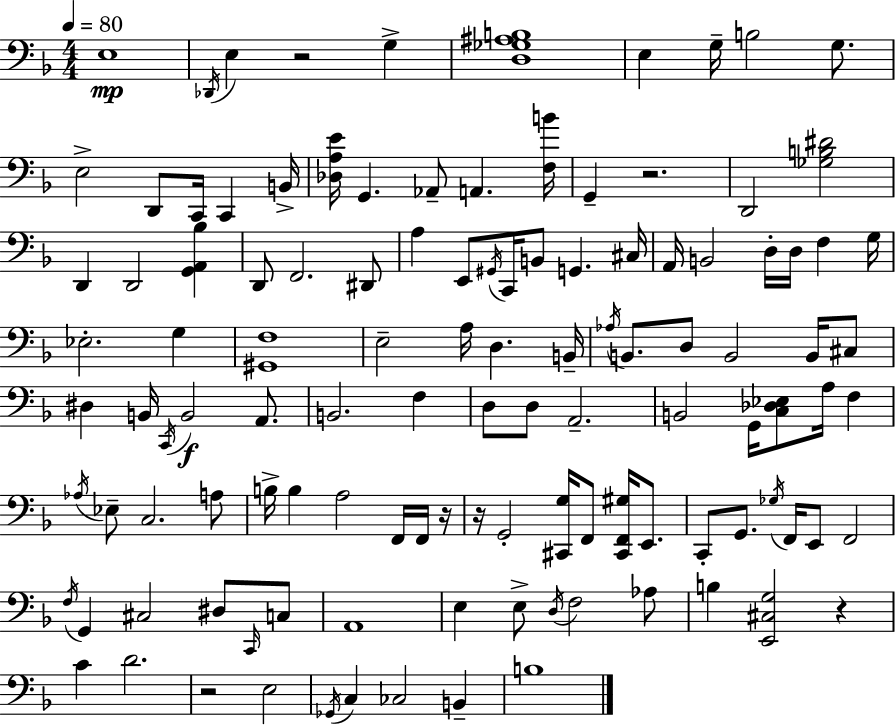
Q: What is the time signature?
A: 4/4